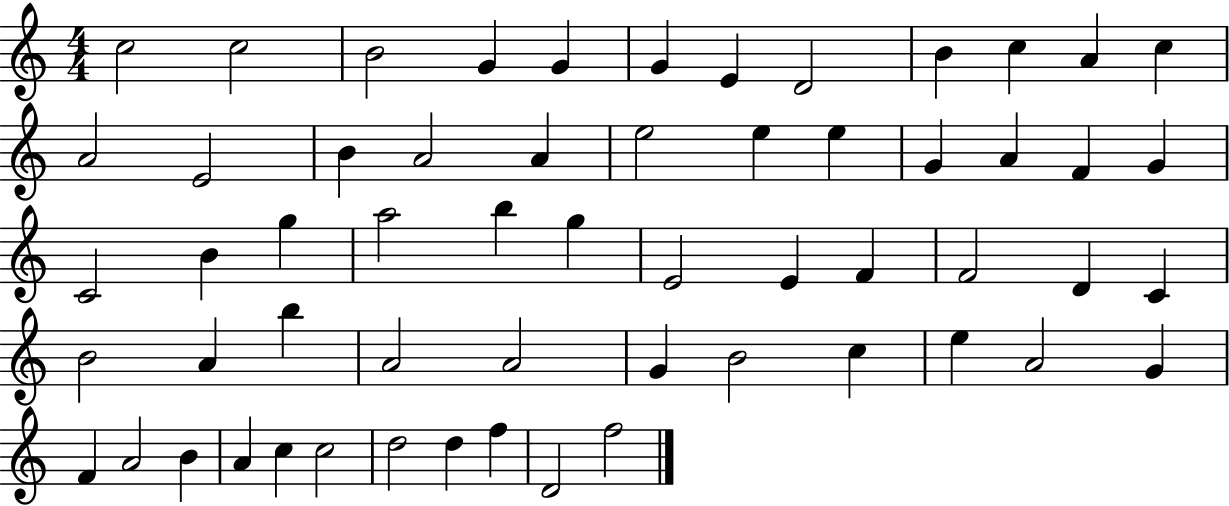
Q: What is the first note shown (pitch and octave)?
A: C5